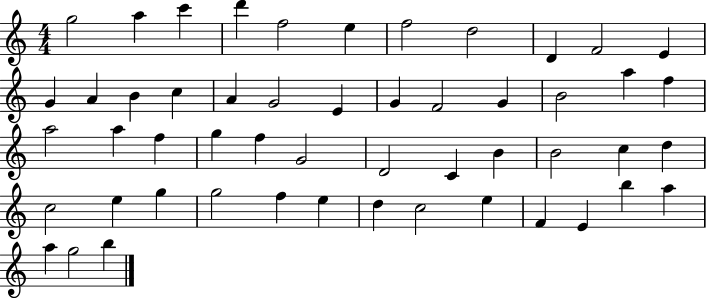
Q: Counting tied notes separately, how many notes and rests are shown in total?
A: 52